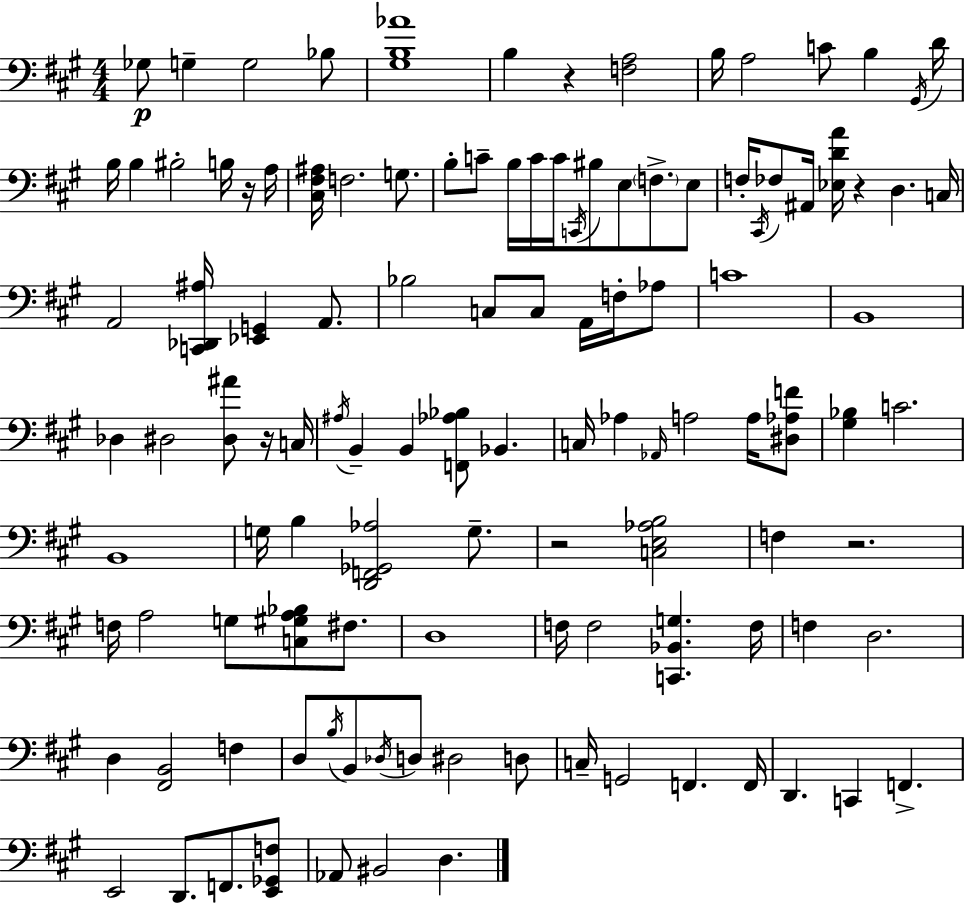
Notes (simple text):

Gb3/e G3/q G3/h Bb3/e [G#3,B3,Ab4]/w B3/q R/q [F3,A3]/h B3/s A3/h C4/e B3/q {G#2/s} D4/s B3/s B3/q B#3/h B3/s R/s A3/s [C#3,F#3,A#3]/s F3/h. G3/e. B3/e C4/e B3/s C4/s C4/s {C2/s} B#3/e E3/e F3/e. E3/e F3/s {C#2/s} Fb3/e A#2/s [Eb3,D4,A4]/s R/q D3/q. C3/s A2/h [C2,Db2,A#3]/s [Eb2,G2]/q A2/e. Bb3/h C3/e C3/e A2/s F3/s Ab3/e C4/w B2/w Db3/q D#3/h [D#3,A#4]/e R/s C3/s {A#3/s} B2/q B2/q [F2,Ab3,Bb3]/e Bb2/q. C3/s Ab3/q {Ab2/s} A3/h A3/s [D#3,Ab3,F4]/e [G#3,Bb3]/q C4/h. B2/w G3/s B3/q [D2,F2,Gb2,Ab3]/h G3/e. R/h [C3,E3,Ab3,B3]/h F3/q R/h. F3/s A3/h G3/e [C3,G#3,A3,Bb3]/e F#3/e. D3/w F3/s F3/h [C2,Bb2,G3]/q. F3/s F3/q D3/h. D3/q [F#2,B2]/h F3/q D3/e {B3/s} B2/e {Db3/s} D3/e D#3/h D3/e C3/s G2/h F2/q. F2/s D2/q. C2/q F2/q. E2/h D2/e. F2/e. [E2,Gb2,F3]/e Ab2/e B#2/h D3/q.